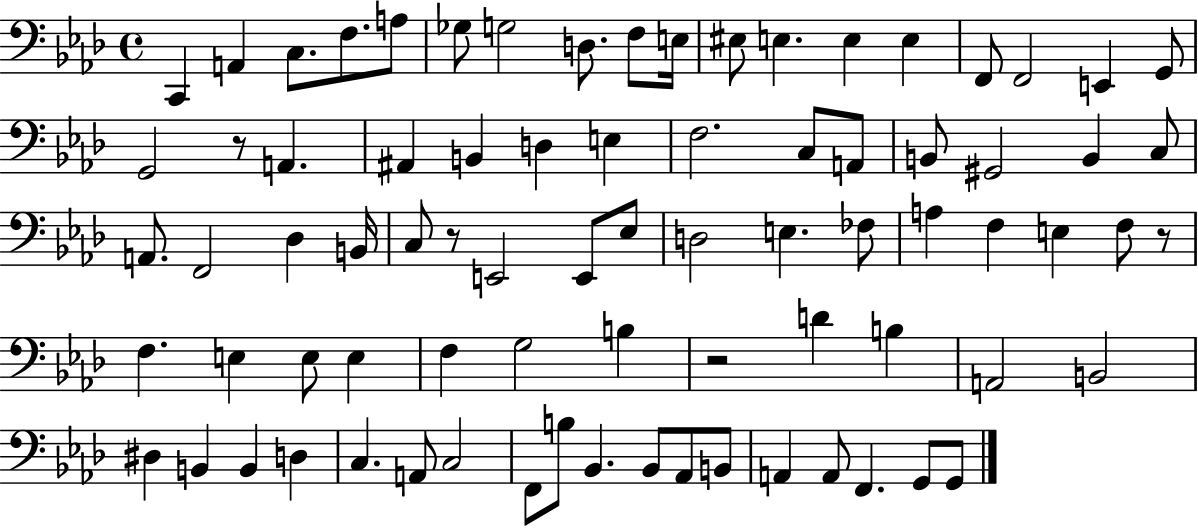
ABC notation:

X:1
T:
M:C
L:1/8
K:Ab clef=bass
C,,2 =A,,2 C,3/2 F,3/2 =A, | _G, =G,4 =D,3/2 F, =E,/2 | ^E, =E,3 =E,2 =E,2 | F,, F,,4 =E,,2 G,, |
G,,4 z =A,,3 | ^A,,2 =B,,2 =D,2 =E,2 | F,6 C, =A,, | =B,, ^G,,4 =B,,2 C, |
=A,,3/2 F,,4 D,2 =B,,/2 | C, z =E,,4 =E,, _E, | =D,4 =E,3 _F, | =A,2 F,2 =E,2 F, z |
F,3 =E,2 =E, =E,2 | F,2 G,4 =B,2 | z4 =D2 =B,2 | =A,,4 =B,,4 |
^D,2 =B,,2 =B,,2 =D,2 | C,3 =A,, C,4 | F,, =B, _B,,3 _B,, A,, =B,, | =A,,2 =A,, F,,3 G,, G,, |]